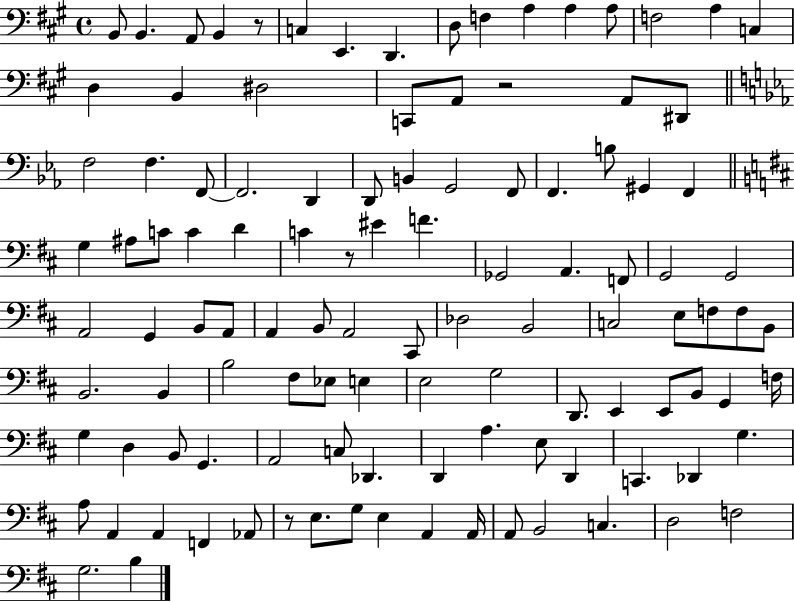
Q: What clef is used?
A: bass